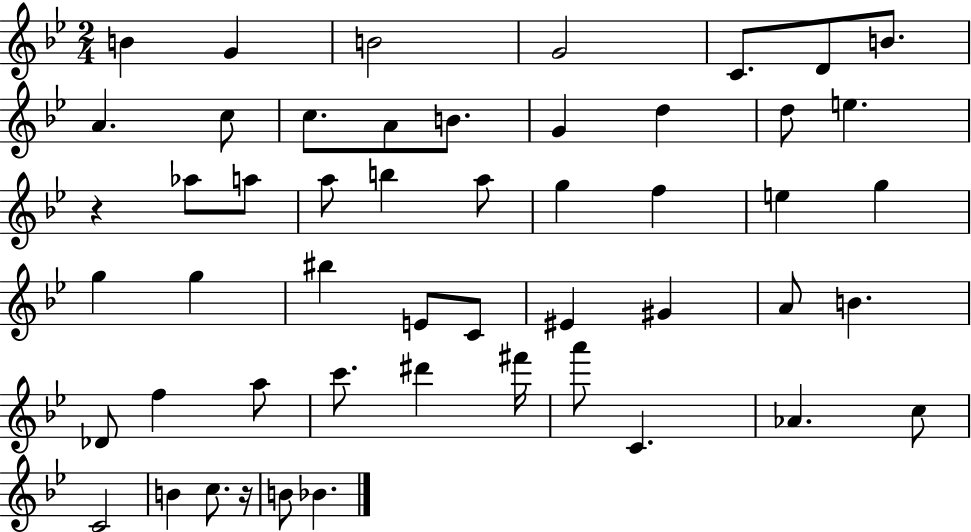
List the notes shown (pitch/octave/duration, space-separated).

B4/q G4/q B4/h G4/h C4/e. D4/e B4/e. A4/q. C5/e C5/e. A4/e B4/e. G4/q D5/q D5/e E5/q. R/q Ab5/e A5/e A5/e B5/q A5/e G5/q F5/q E5/q G5/q G5/q G5/q B#5/q E4/e C4/e E#4/q G#4/q A4/e B4/q. Db4/e F5/q A5/e C6/e. D#6/q F#6/s A6/e C4/q. Ab4/q. C5/e C4/h B4/q C5/e. R/s B4/e Bb4/q.